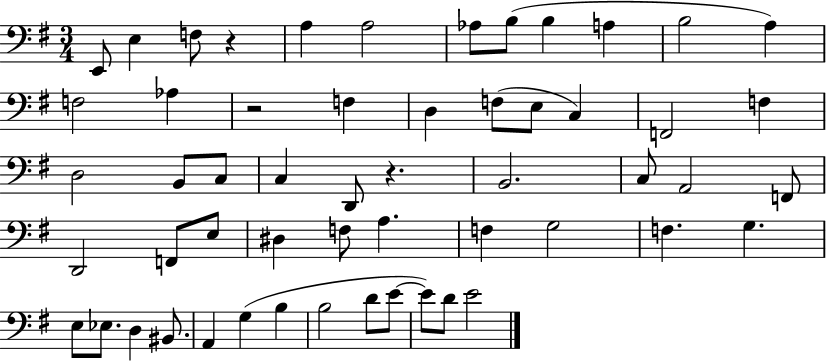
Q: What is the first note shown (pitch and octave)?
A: E2